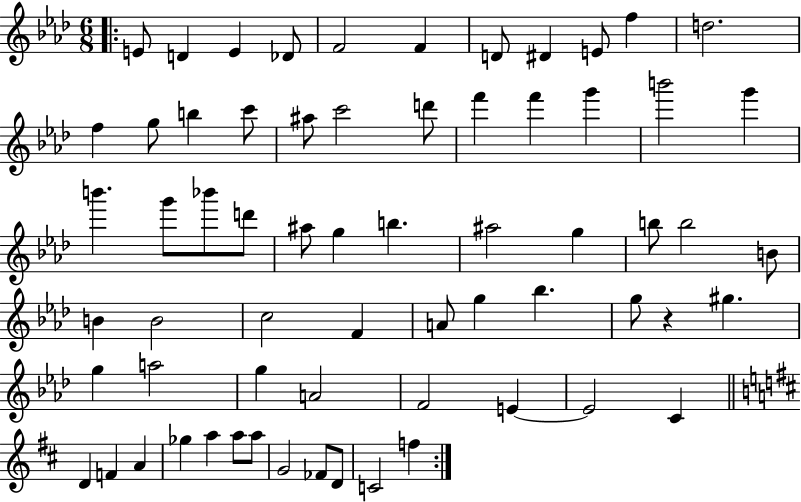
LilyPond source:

{
  \clef treble
  \numericTimeSignature
  \time 6/8
  \key aes \major
  \repeat volta 2 { \bar ".|:" e'8 d'4 e'4 des'8 | f'2 f'4 | d'8 dis'4 e'8 f''4 | d''2. | \break f''4 g''8 b''4 c'''8 | ais''8 c'''2 d'''8 | f'''4 f'''4 g'''4 | b'''2 g'''4 | \break b'''4. g'''8 bes'''8 d'''8 | ais''8 g''4 b''4. | ais''2 g''4 | b''8 b''2 b'8 | \break b'4 b'2 | c''2 f'4 | a'8 g''4 bes''4. | g''8 r4 gis''4. | \break g''4 a''2 | g''4 a'2 | f'2 e'4~ | e'2 c'4 | \break \bar "||" \break \key b \minor d'4 f'4 a'4 | ges''4 a''4 a''8 a''8 | g'2 fes'8 d'8 | c'2 f''4 | \break }
}